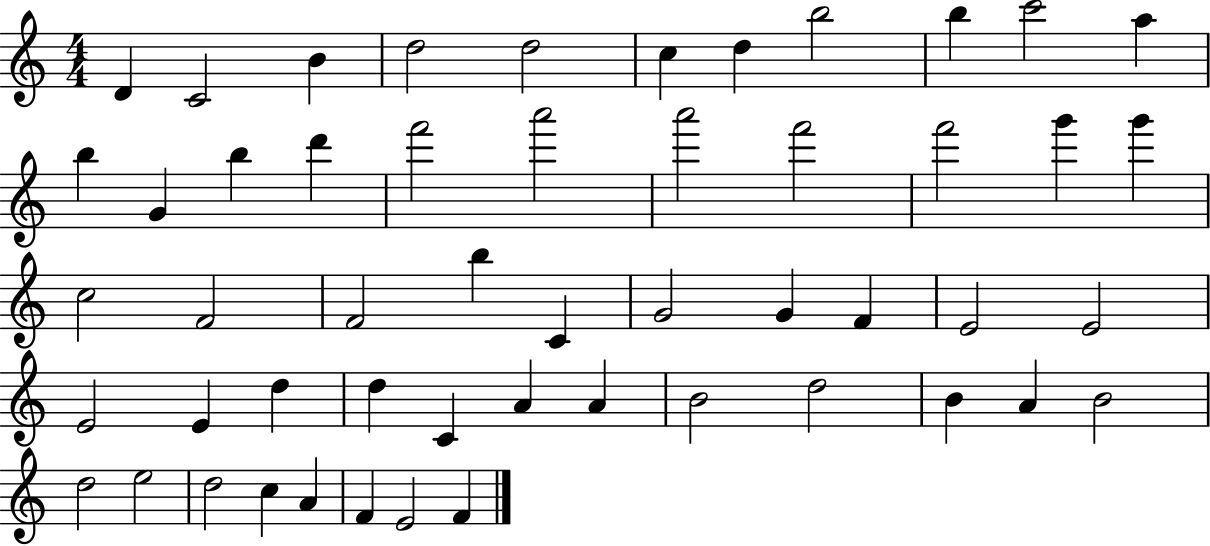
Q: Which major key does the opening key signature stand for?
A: C major